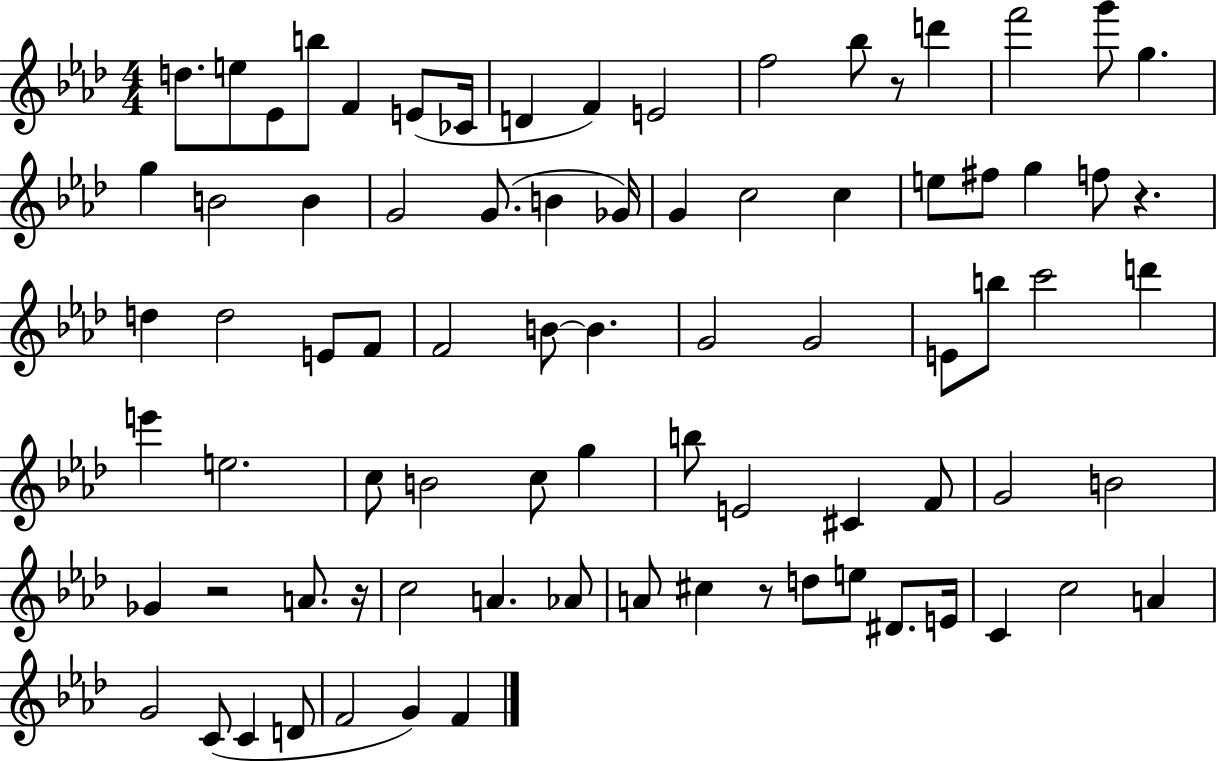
X:1
T:
M:4/4
L:1/8
K:Ab
=d3/2 =e _E =b F2 (=E _C/2 | =D2 F2) =E4 | f4 b z =d'2 | f'4 g' g3 |
g2 =B4 =B2 | G4 (G3/2 =B2 _G/2) | G2 c4 c2 | =e ^f g2 =f z3 |
=d2 =d4 =E F | F4 =B- =B3 | G4 G4 | =E =b c'4 =d'2 |
=e'2 =e6 | c =B4 c g2 | =b =E4 ^C2 F | G4 =B4 |
_G2 z4 =A3/2 z/2 | c4 =A3 _A | =A ^c2 z =d =e ^D3/2 =E/2 | C2 c4 =A2 |
G4 (C C2 =D | F4 G2) F2 |]